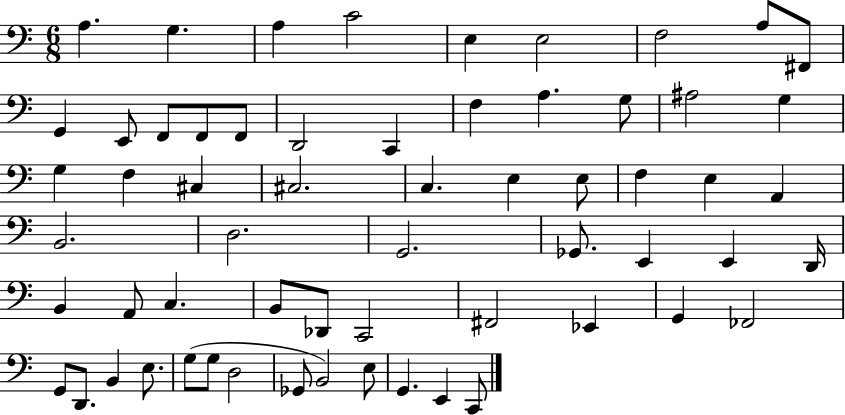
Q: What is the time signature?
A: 6/8